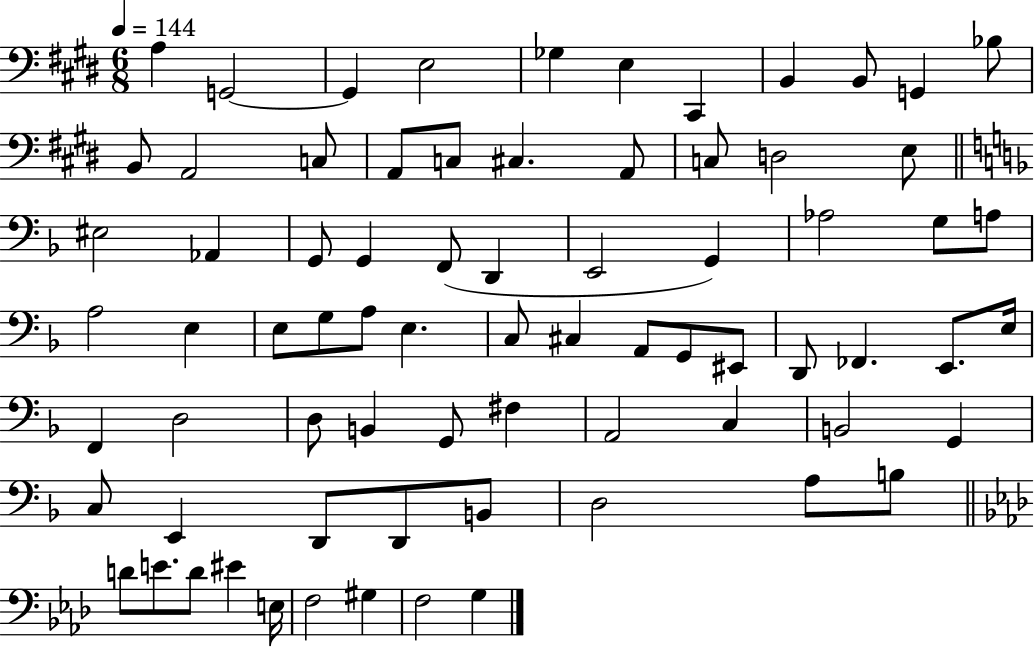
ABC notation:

X:1
T:
M:6/8
L:1/8
Q:1/4=144
K:E clef=bass
A,2 =G,,4- | =G,,2 E,4 | _G,2 E,2 C,,2 | B,,2 B,, =G,,2 _B, |
B,, A,,4 =C, | A,, =C, ^C,3 A,, | =C, =D,4 E, ||
K:Dm clef=bass
^E,4 _A,,2 | G,, G,,2 (F,, D,,2 | E,,4 G,,2) | _A,4 G, =A, |
A,4 E,2 | E, G, A, E,3 | C, ^C,2 A,, G,, ^E,, | D,, _F,,3 E,,3/2 E,/2 |
F,,2 D,4 | D, =B,,2 G,, ^F,2 | A,,4 C,2 | =B,,4 G,,2 |
C, E,,2 D,, D,, =B,, | D,4 A, =B, ||
K:Ab clef=bass
=D =E3/2 =D ^E2 =E,/2 | F,4 ^G,2 | F,4 G,2 |]